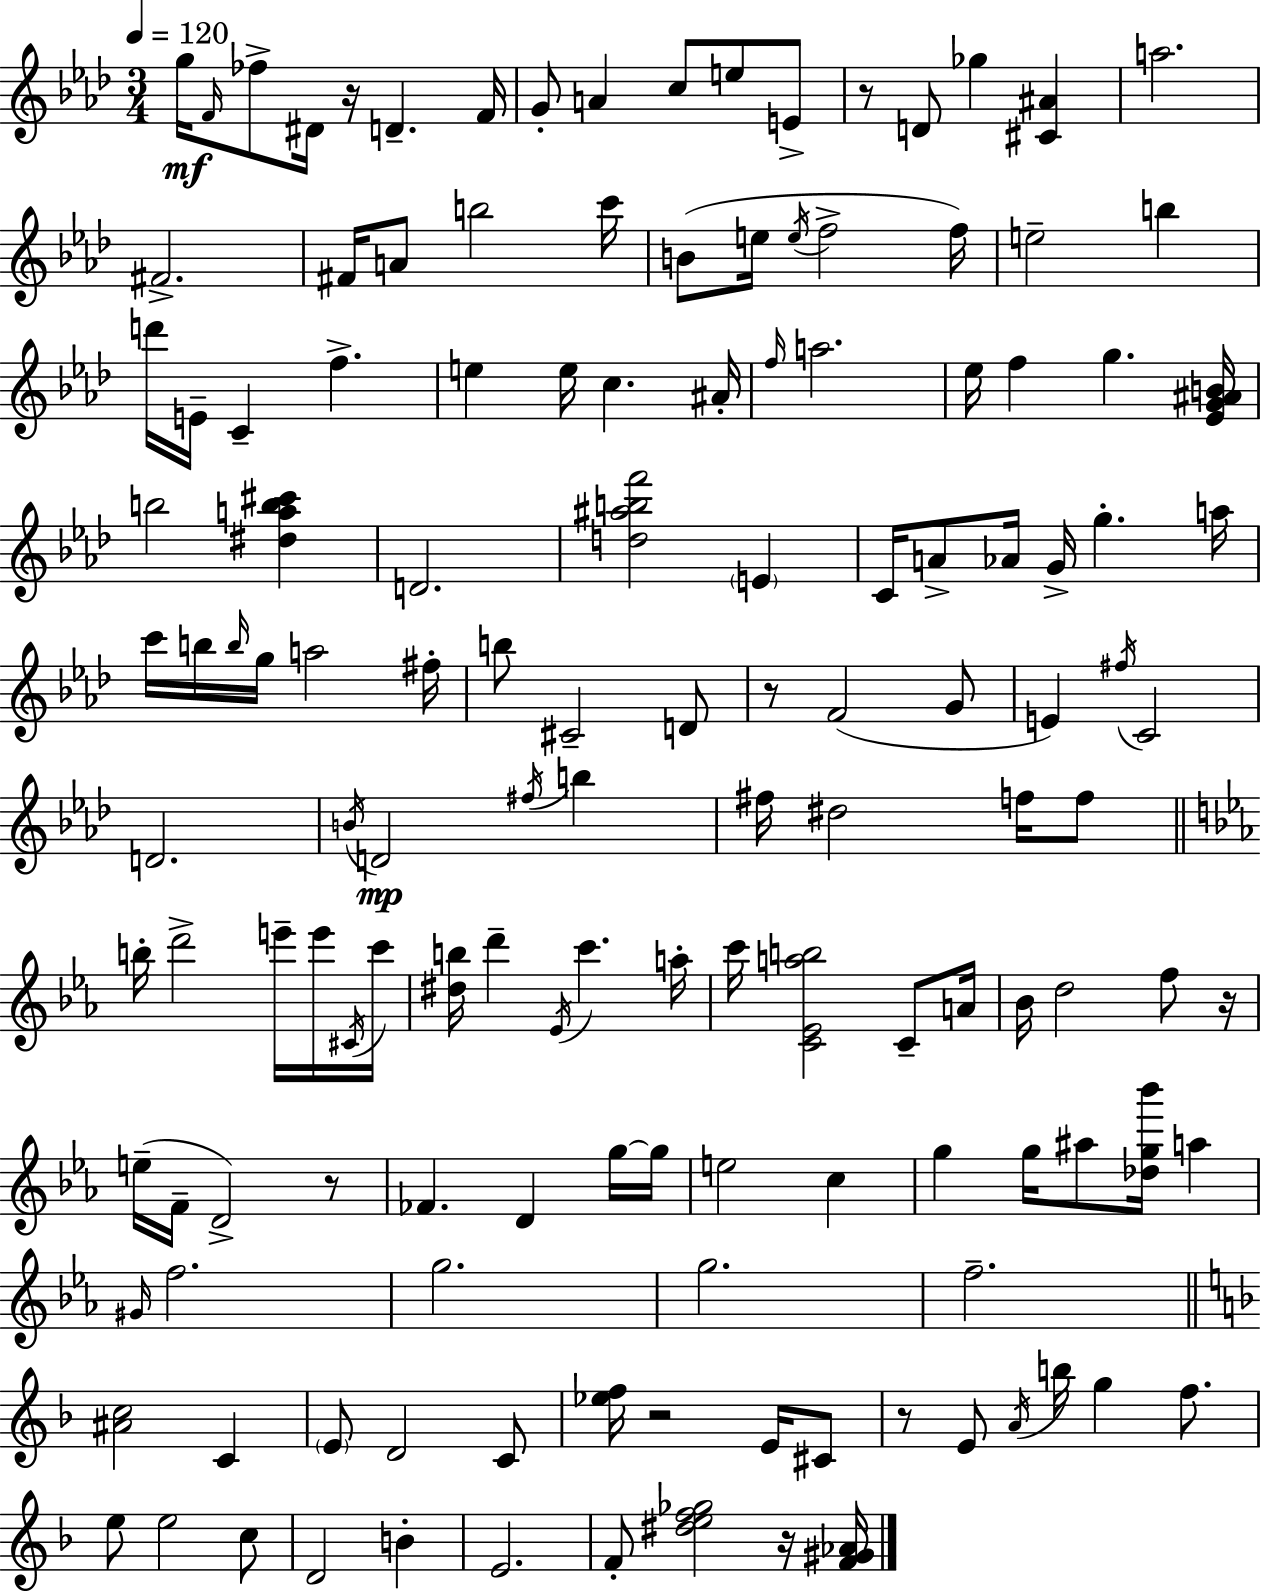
X:1
T:
M:3/4
L:1/8
Q:1/4=120
K:Ab
!mf!g/2 {F/2} !accent!_f ^D/2 z/2 !tenuto!=D3 =F/2 | .G =A2 c =e !accent!=E | z =D _g2 [^C^A]2 | =a6 |
!accent!^F6 | ^F/2 =A =b4 c'/2 | (=B =e/2 {/=e/2} !accent!f4 f/2) | !tenuto!=e4 =b2 |
=d'/2 !tenuto!=E/2 !tenuto!C2 !accent!f3 | =e2 =e/2 c3 .^A/2 | {f/2} =a6 | e/2 f2 g3 [EG^A=B]/2 |
=b4 [^d=a=b^c']2 | =D6 | [=d^a=bf']4 =E2 | C/2 !accent!=A _A/2 !accent!G/2 .g3 =a/2 |
c'/2 =b/2 {=b/2} g/2 =a4 .^f/2 | =b !tenuto!^C4 =D | z (F4 G | =E2) {/^f/2} C4 |
=D6 | {/=B/2} !mp!=D4 {/^f/2} =b2 | ^f/2 ^d4 =f/2 =f ||
K:Cm
.=b/2 !accent!d'4 !tenuto!=e'/2 =e'/2 {/^C/2} =c'/2 | [^d=b]/2 !tenuto!=d'2 {/E/2} c'3 .=a/2 | c'/2 [CE=a=b]4 !tenuto!C =A/2 | B/2 d4 f z/2 |
(!tenuto!=e/2 !tenuto!F/2 !accent!D4) z | _F3 D2 g/2- g/2 | =e4 c2 | g2 g/2 ^a [_dgb']/2 =a2 |
{^G/2} f6 | g6 | g6 | !tenuto!f6 ||
K:F
[^Ac]4 C2 | E D4 C | [_ef]/2 z4 =E/2 ^C | z E {/A/2} =b/2 g2 f3/2 |
e e4 c | D4 .=B2 | E6 | .F [^def_g]4 z/2 [F^G_A]/2 |]